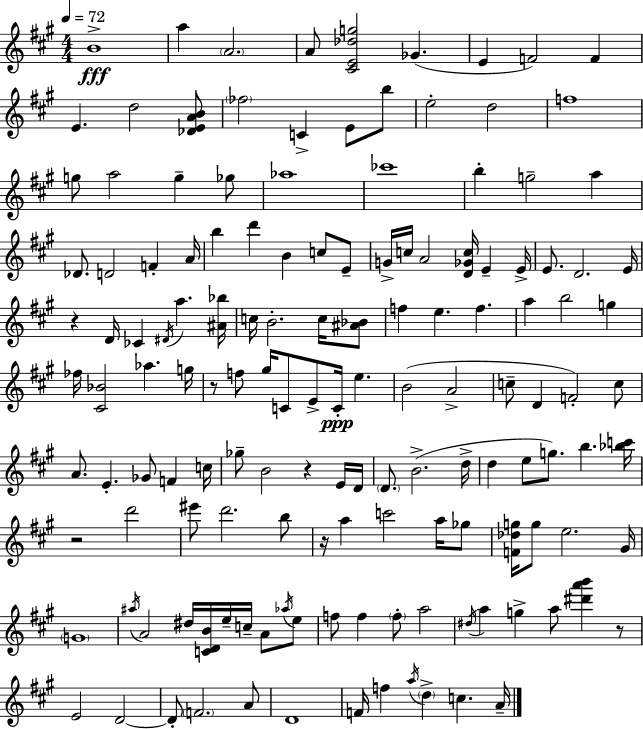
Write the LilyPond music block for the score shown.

{
  \clef treble
  \numericTimeSignature
  \time 4/4
  \key a \major
  \tempo 4 = 72
  b'1->\fff | a''4 \parenthesize a'2. | a'8 <cis' e' des'' g''>2 ges'4.( | e'4 f'2) f'4 | \break e'4. d''2 <des' e' a' b'>8 | \parenthesize fes''2 c'4-> e'8 b''8 | e''2-. d''2 | f''1 | \break g''8 a''2 g''4-- ges''8 | aes''1 | ces'''1 | b''4-. g''2-- a''4 | \break des'8. d'2 f'4-. a'16 | b''4 d'''4 b'4 c''8 e'8-- | g'16-> c''16 a'2 <d' ges' c''>16 e'4-- e'16-> | e'8. d'2. e'16 | \break r4 d'16 ces'4 \acciaccatura { dis'16 } a''4. <ais' bes''>16 | c''16 b'2.-. c''16 <ais' bes'>8 | f''4 e''4. f''4. | a''4 b''2 g''4 | \break fes''16 <cis' bes'>2 aes''4. g''16 | r8 f''8 gis''16 c'8 e'8-> c'16-.\ppp e''4. | b'2( a'2-> | c''8-- d'4 f'2-.) c''8 | \break a'8. e'4.-. ges'8 f'4 c''16 | ges''8-- b'2 r4 e'16 d'16 | \parenthesize d'8. b'2.->( d''16-> | d''4 e''8 g''8.) b''4. <bes'' c'''>16 | \break r2 d'''2 | eis'''8 d'''2. b''8 | r16 a''4 c'''2 a''16 ges''8 | <f' des'' g''>16 g''8 e''2. gis'16 | \break \parenthesize g'1 | \acciaccatura { ais''16 } a'2 dis''16 <c' d' b'>16 e''16-- c''16-- a'8 \acciaccatura { aes''16 } e''8 | f''8 f''4 \parenthesize f''8-. a''2 | \acciaccatura { dis''16 } a''4 g''4-> a''8 <dis''' a''' b'''>4 r8 | \break e'2 d'2~ | d'8-. \parenthesize f'2. a'8 | d'1 | f'16 f''4 \acciaccatura { a''16 } \parenthesize d''4-> c''4. a'16-- | \break \bar "|."
}